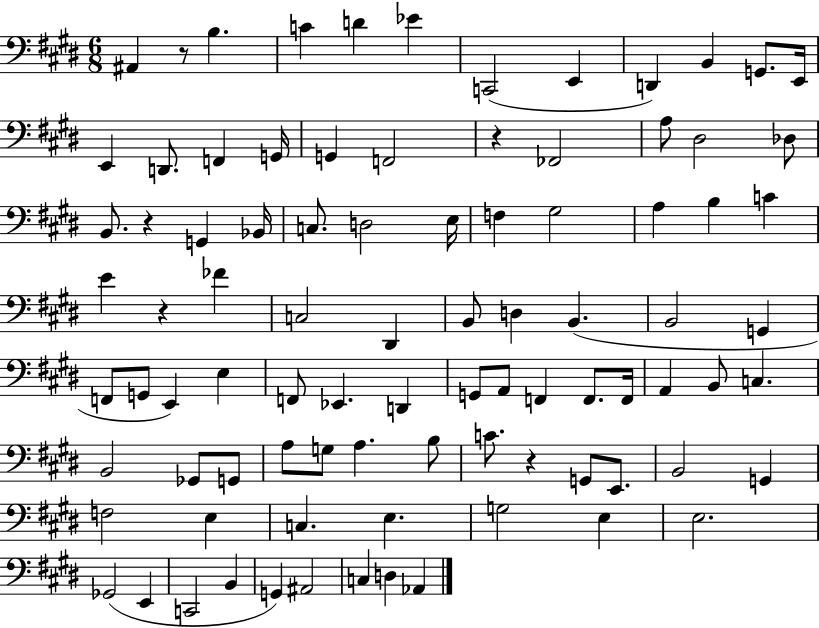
X:1
T:
M:6/8
L:1/8
K:E clef=bass
^A,,2 z B,3 | =C2 =D2 _E2 | (=C,,4 E,,2 | =D,,2) B,,2 =G,,3/2 E,,/2 |
E,,2 =D,,3/2 =F,,2 =G,,/2 | =G,,2 =F,,4 | z2 _F,,4 | A, D,4 _D, |
B,,3/2 z2 =G,,2 _B,,/2 | =C,3/2 =D,4 E,/2 | =F,2 G,4 | A,2 B,2 =C2 |
E2 z2 _F2 | =C,4 D,,2 | B,, =D,2 (B,,3 | B,,4 =G,,2 |
=F,, =G,, E,,2) E,2 | =F,, _E,,3 =D,,2 | =G,, A,, =F,,2 =F,,3/2 =F,,/2 | A,,2 B,, =C,3 |
B,,4 _G,, =G,, | A, =G, A,3 B, | =C3/2 z2 =G,, E,,3/2 | B,,4 =G,,2 |
=F,4 E,2 | =C,3 E,3 | =G,4 E,2 | E,6 |
(_G,,4 E,,2 | =C,,4 B,,2 | =G,,2) ^A,,4 | =C,2 =D,2 _A,,2 |]